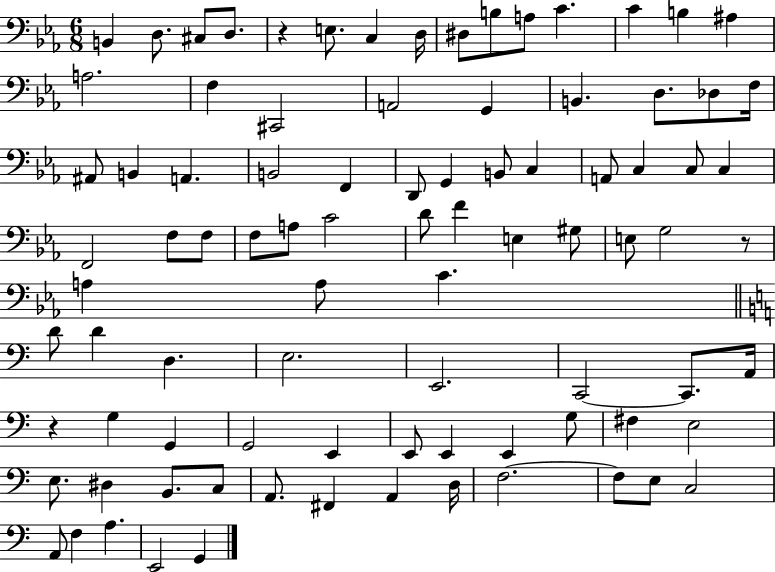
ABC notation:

X:1
T:
M:6/8
L:1/8
K:Eb clef=bass
=B,,2 D,3/2 ^C, D,3/2 | z2 =E,3/2 C,2 D,/2 | ^D, =B, =A, C3 | C2 =B,2 ^A,2 |
=A,6 | F,2 ^C,,4 | =A,,4 G,,2 | =B,,3 D,3/2 _D, F,/2 |
^A,, =B,,2 =A,,3 | =B,,4 F,,2 | D,, G,,2 =B,, C,2 | =A,, C,2 C, C,2 |
F,,4 F, F, | F, =A, C4 | D F2 =E,2 ^G, | =E, G,4 z |
=A,2 =A, C3 ||
K:C clef=bass
D D2 D,3 | E,6 | E,,6 | C,,4- C,,3/2 A,,/2 |
z2 G,2 G,,2 | G,,4 E,,2 | E,, E,,2 E,,2 G, | ^F,2 E,4 |
E,3/2 ^D,2 B,,3/2 C, | A,,3/2 ^F,,2 A,,2 D,/2 | F,6- | F, E, C,4 |
A,, F,2 A,3 | E,,4 G,,2 |]